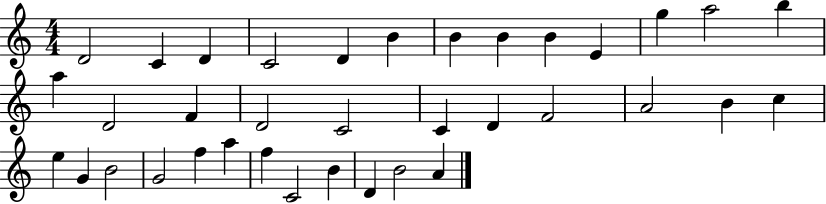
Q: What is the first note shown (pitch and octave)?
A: D4